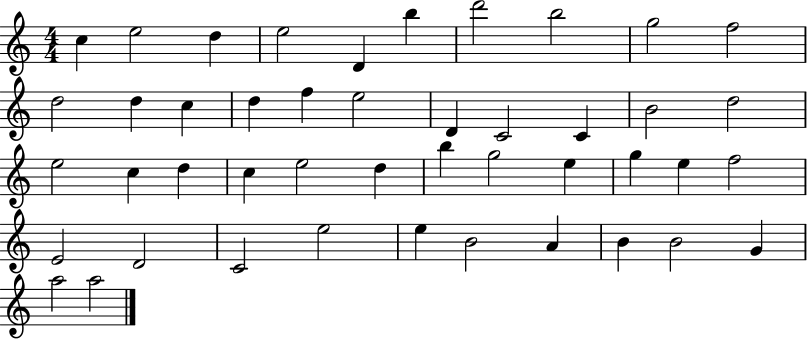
{
  \clef treble
  \numericTimeSignature
  \time 4/4
  \key c \major
  c''4 e''2 d''4 | e''2 d'4 b''4 | d'''2 b''2 | g''2 f''2 | \break d''2 d''4 c''4 | d''4 f''4 e''2 | d'4 c'2 c'4 | b'2 d''2 | \break e''2 c''4 d''4 | c''4 e''2 d''4 | b''4 g''2 e''4 | g''4 e''4 f''2 | \break e'2 d'2 | c'2 e''2 | e''4 b'2 a'4 | b'4 b'2 g'4 | \break a''2 a''2 | \bar "|."
}